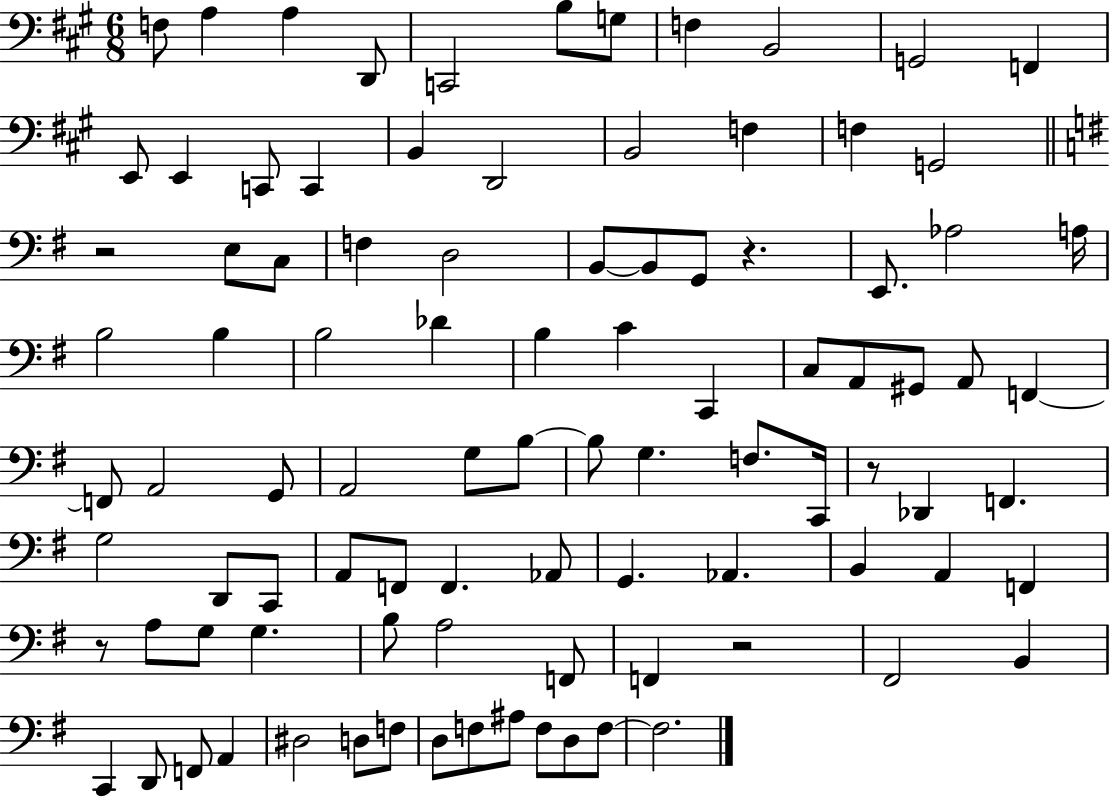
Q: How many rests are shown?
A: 5